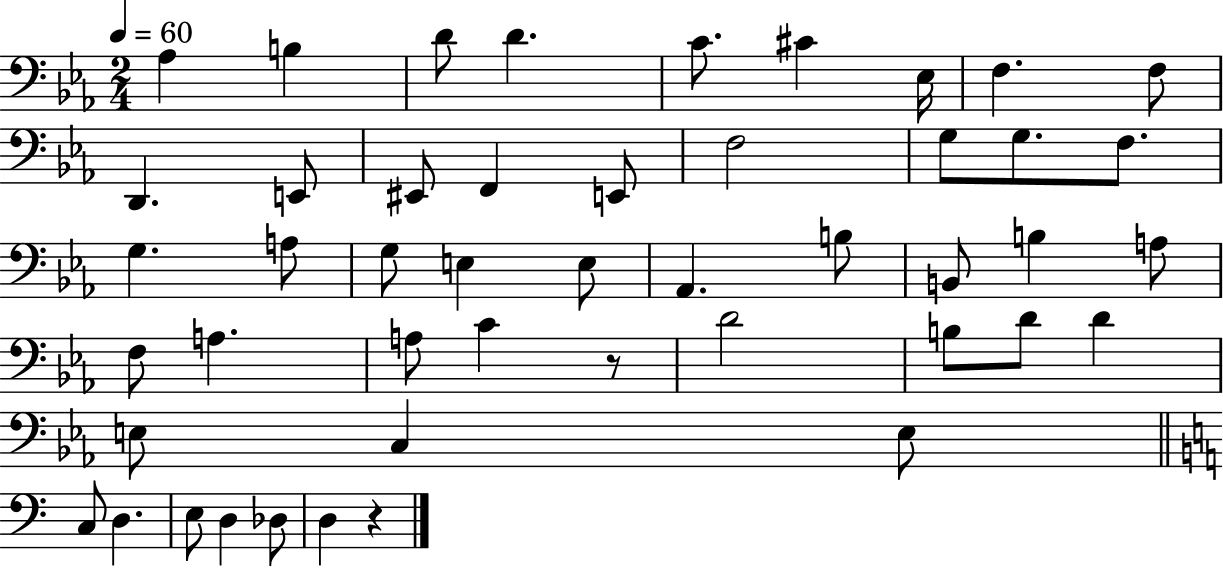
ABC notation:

X:1
T:
M:2/4
L:1/8
Q:1/4=60
K:Eb clef=bass
A,2 =B,2 | D D3 | C3/2 ^C2 E,/2 | F,3 F, |
D,,3 =E,, | ^E,, F,,2 =E,, | F,4 | G, G,3/2 F,3/2 |
G,3 =A, | G, =E,2 =E, | A,,3 =B, | =B,, =B,2 =A, |
F, =A,3 | =A, C2 z | D4 | =B, D D2 |
=E, C,2 =E, ||
K:C clef=bass
C, D,3 | E, D,2 _D, | D,2 z2 |]